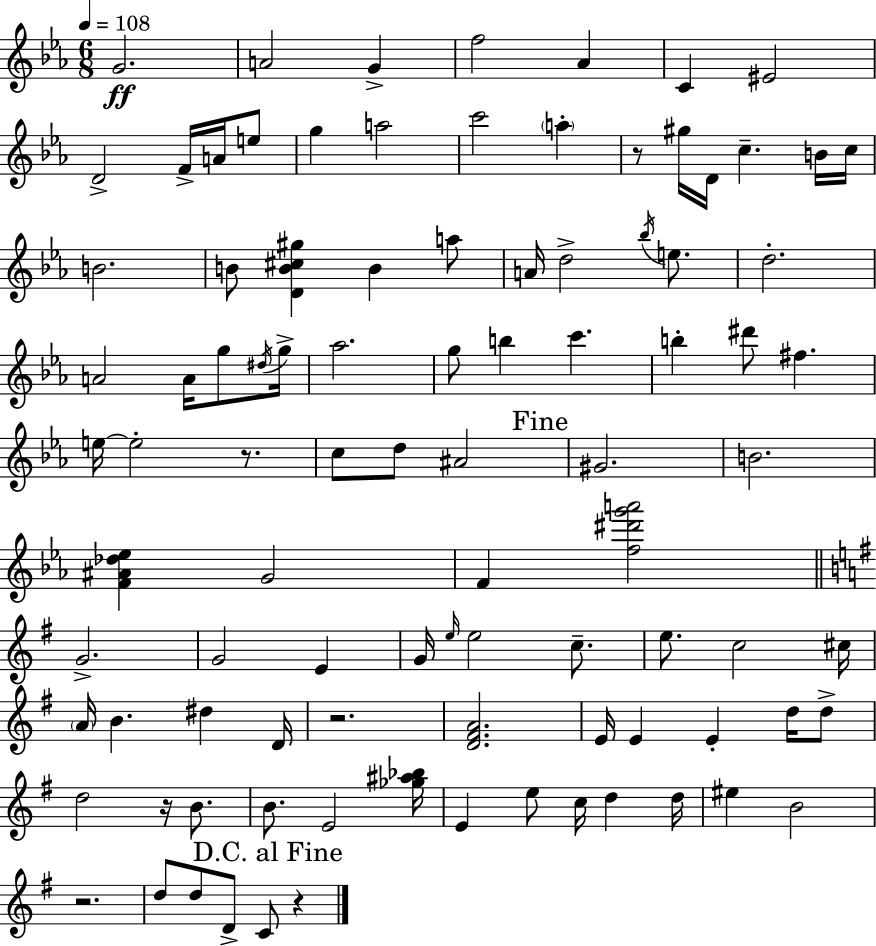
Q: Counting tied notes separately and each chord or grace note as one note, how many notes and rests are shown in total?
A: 95